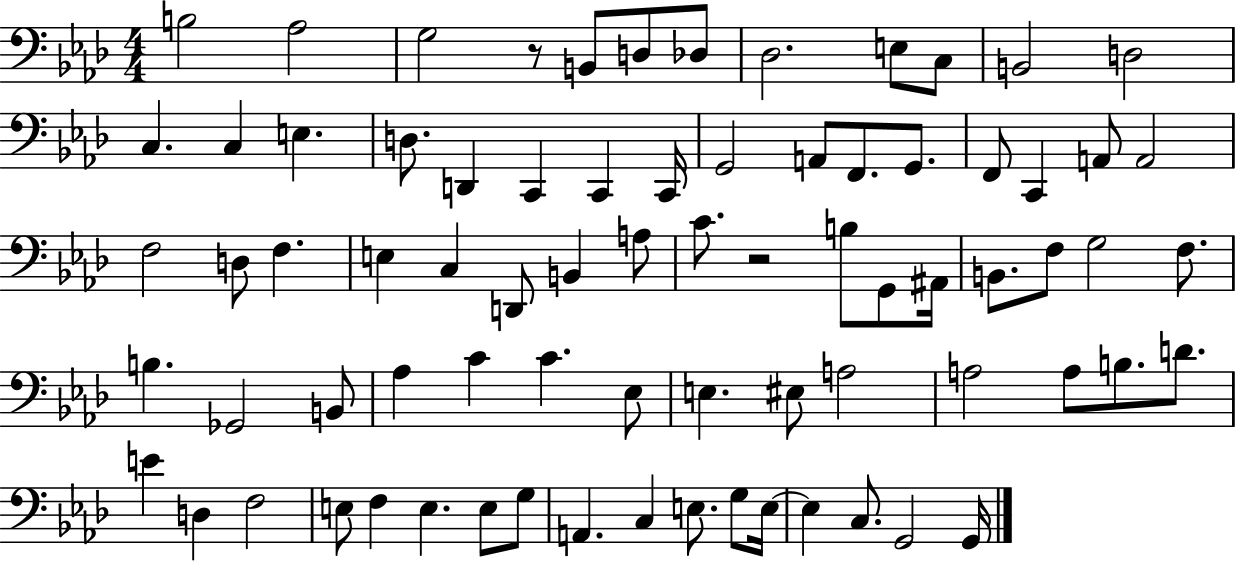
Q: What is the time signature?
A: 4/4